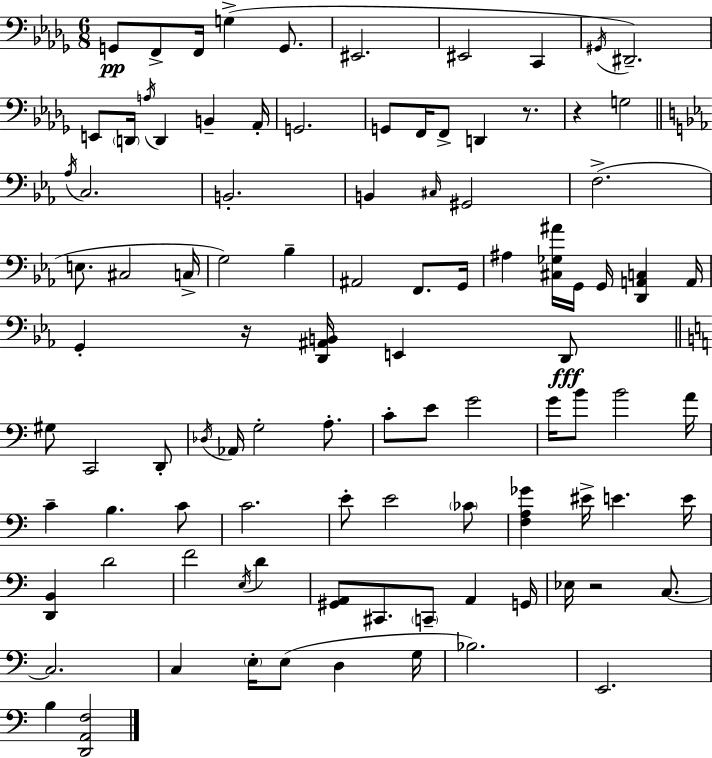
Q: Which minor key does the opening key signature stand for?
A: Bb minor